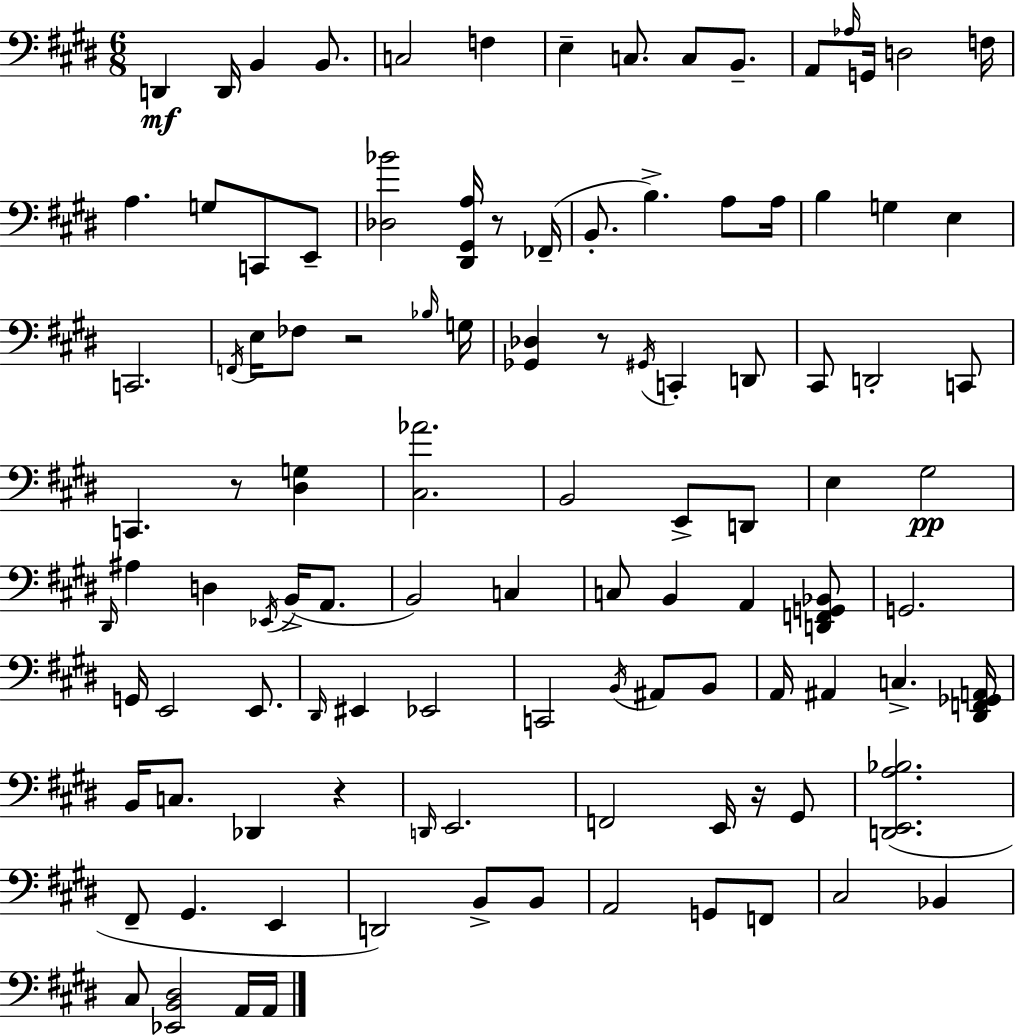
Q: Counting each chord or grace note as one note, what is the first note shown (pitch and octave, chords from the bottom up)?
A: D2